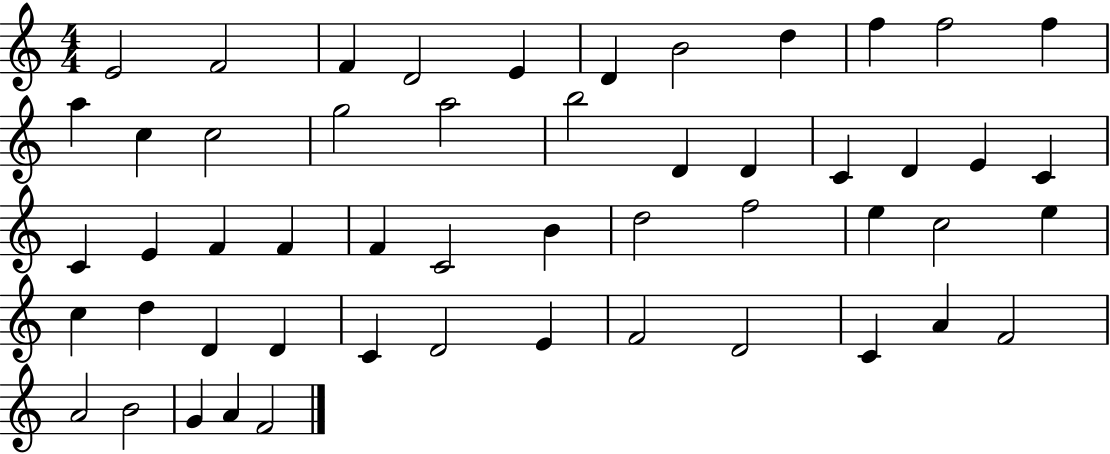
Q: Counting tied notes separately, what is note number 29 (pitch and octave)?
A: C4